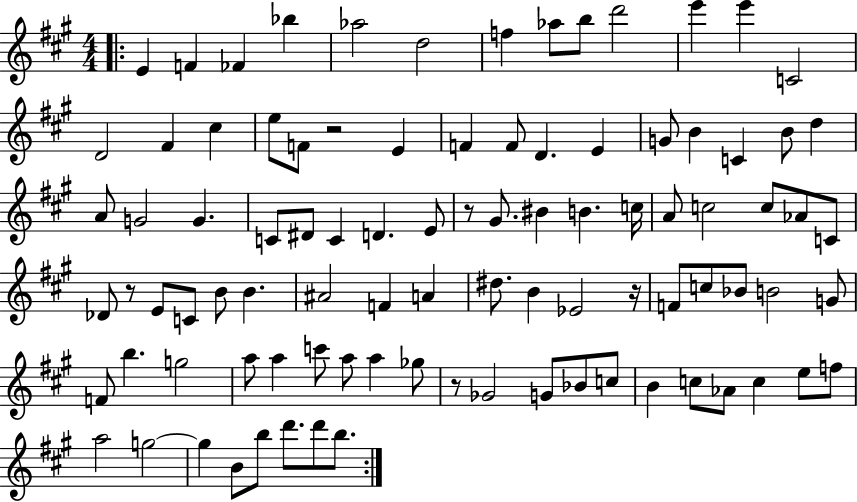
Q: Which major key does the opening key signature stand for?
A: A major